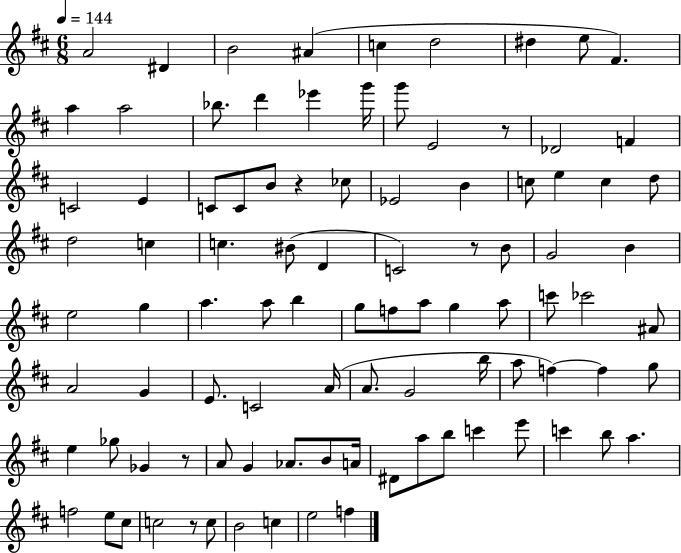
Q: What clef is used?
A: treble